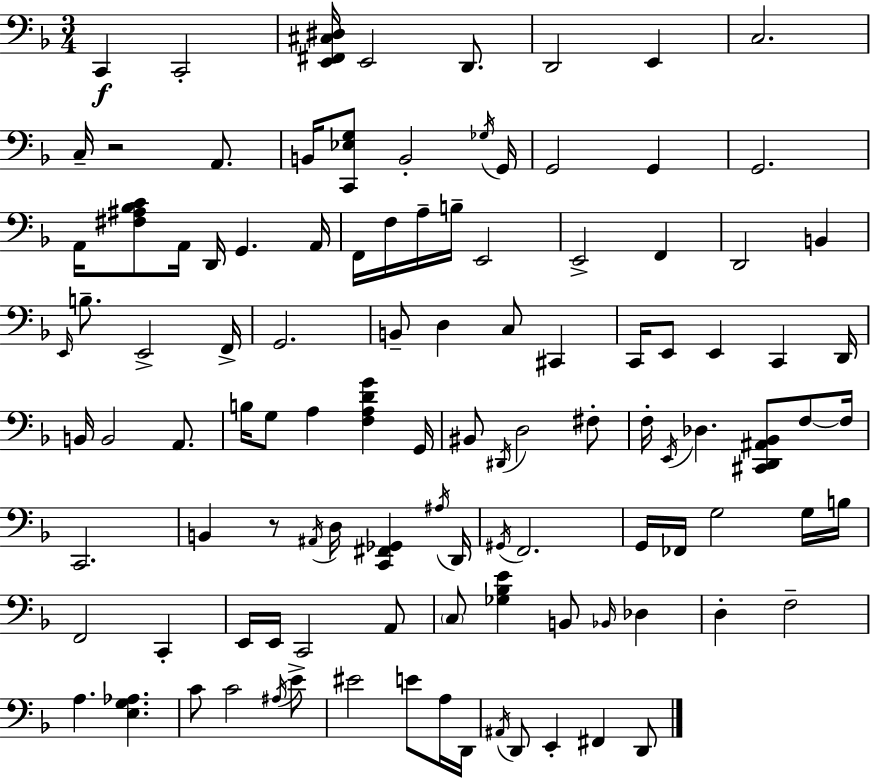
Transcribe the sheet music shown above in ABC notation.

X:1
T:
M:3/4
L:1/8
K:F clef=bass
!f!C,,2 .C,,4 | [E,,^F,,^C,^D,]/2 E,,4 =D,,3/2 | D,,4 E,,2 | C,6 |
!tenuto!C,/2 z4 A,,3/2 | =B,,/2 [C,,_E,G,] .=B,,4 {/_G,/2} =G,,/2 | G,,4 G,,2 | G,,6 |
A,,/2 [^F,^A,B,C] =A,,/2 D,,/2 G,,3 =A,,/2 | F,,/2 F,/2 !tenuto!A,/2 !tenuto!=B,/2 E,,4 | !accent!E,,4 F,,2 | D,,4 =B,,2 |
{E,,/2} !tenuto!=B,3/2 !accent!E,,4 !accent!F,,/2 | G,,6 | !tenuto!=B,, D,2 C, ^C,,2 | C,,/2 E,, E,,2 C,,2 D,,/2 |
=B,,/2 =B,,4 A,,3/2 | =B,/2 G, A,2 [F,A,DG]2 G,,/2 | ^B,, {/^D,,/2} =D,4 .^F, | .F,/2 {/E,,/2} _D,3 [^C,,=D,,^A,,B,,] F,- F,/2 |
C,,6 | =B,,2 z {/^A,,/2} D,/2 [C,,^F,,_G,,]2 {/^A,/2} D,,/2 | {/^G,,/2} F,,6 | G,,/2 _F,,/2 G,4 G,/2 =B,/2 |
F,,4 .C,,2 | E,,/2 E,,/2 C,,4 A,, | C, [_G,B,E]2 =B,, {_B,,/2} _D,2 | .D,2 !tenuto!F,4 |
A,3 [E,G,_A,]3 | C C4 {/^A,/2} !accent!E | ^E4 =E A,/2 D,,/2 | {/^A,,/2} D,, .E,,2 ^F,,2 D,, |]